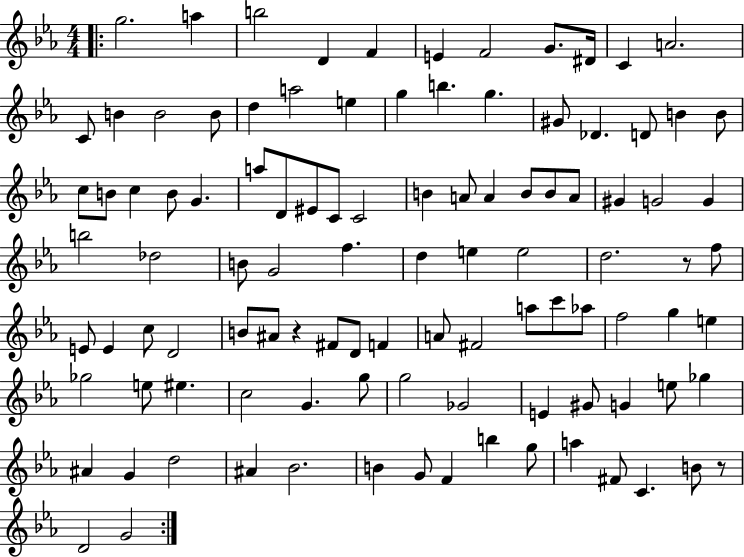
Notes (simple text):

G5/h. A5/q B5/h D4/q F4/q E4/q F4/h G4/e. D#4/s C4/q A4/h. C4/e B4/q B4/h B4/e D5/q A5/h E5/q G5/q B5/q. G5/q. G#4/e Db4/q. D4/e B4/q B4/e C5/e B4/e C5/q B4/e G4/q. A5/e D4/e E#4/e C4/e C4/h B4/q A4/e A4/q B4/e B4/e A4/e G#4/q G4/h G4/q B5/h Db5/h B4/e G4/h F5/q. D5/q E5/q E5/h D5/h. R/e F5/e E4/e E4/q C5/e D4/h B4/e A#4/e R/q F#4/e D4/e F4/q A4/e F#4/h A5/e C6/e Ab5/e F5/h G5/q E5/q Gb5/h E5/e E#5/q. C5/h G4/q. G5/e G5/h Gb4/h E4/q G#4/e G4/q E5/e Gb5/q A#4/q G4/q D5/h A#4/q Bb4/h. B4/q G4/e F4/q B5/q G5/e A5/q F#4/e C4/q. B4/e R/e D4/h G4/h